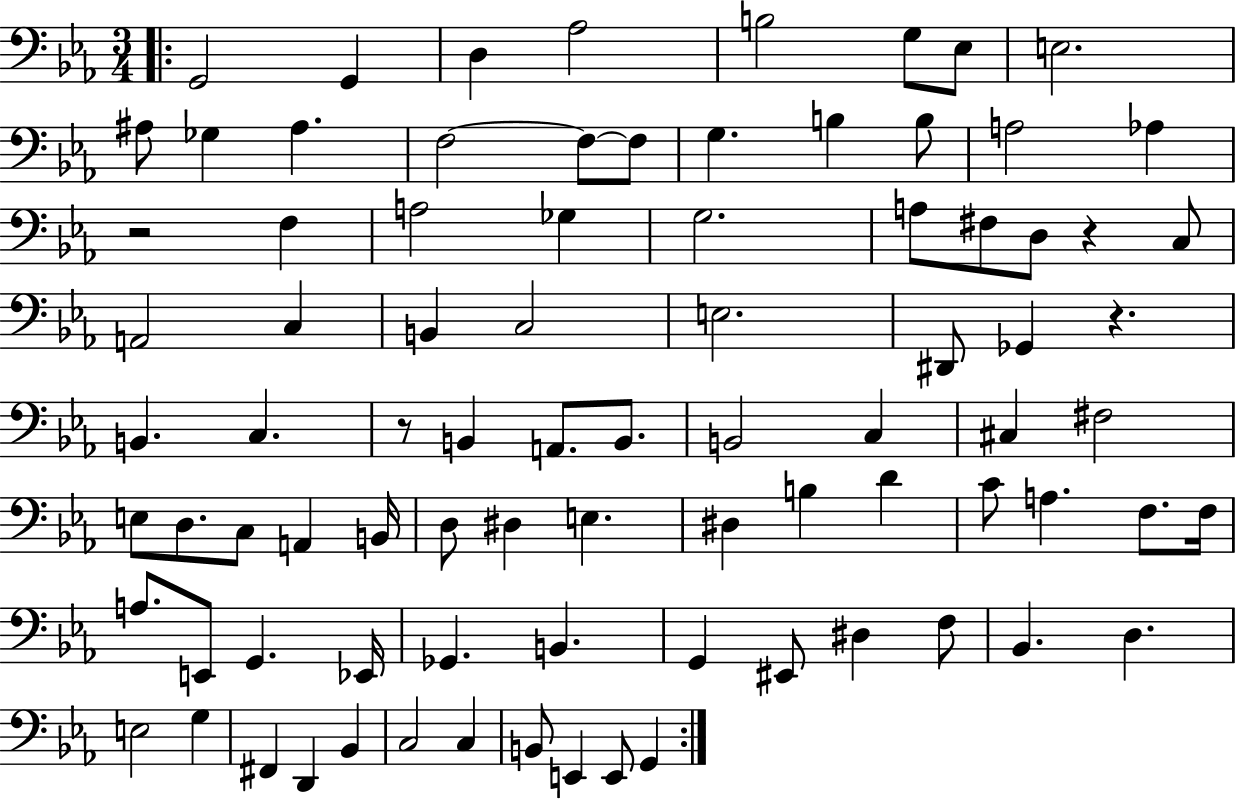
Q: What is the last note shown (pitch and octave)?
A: G2